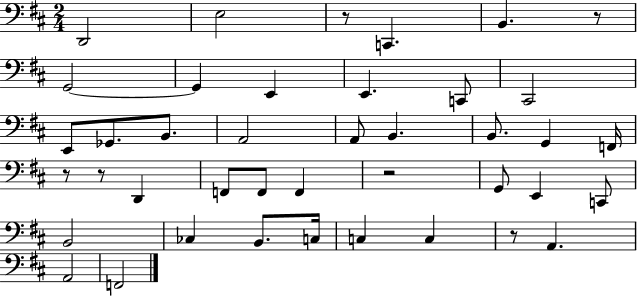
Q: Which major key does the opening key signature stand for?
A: D major